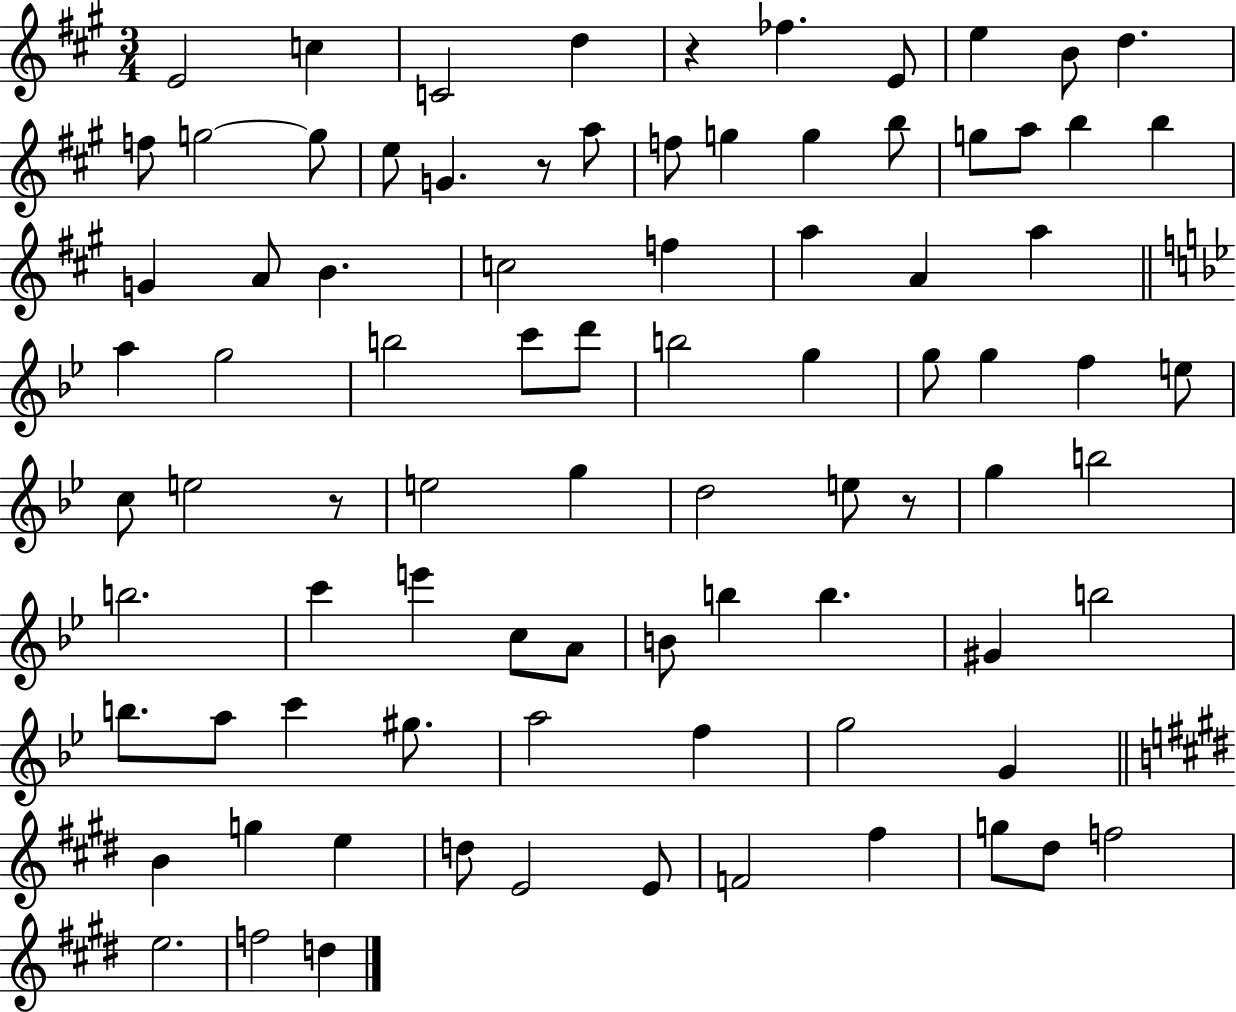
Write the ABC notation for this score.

X:1
T:
M:3/4
L:1/8
K:A
E4 =c2 | =C4 d2 | z2 _f3 E | e2 B d3 |
=f =g4- =g | e =G3 z a | =f =g2 =g2 b | =g a b2 b2 |
=G2 A B3 | =c4 =f2 | a2 A2 a2 ||
K:Bb
a2 g4 | =b4 c' d' | =b4 g2 | g g2 f2 =e |
c =e4 z | =e4 g2 | d4 =e z | g2 =b4 |
=b6 | c'2 =e'2 c A | =B =b2 =b3 | ^G2 =b4 |
=b3/2 a c'2 ^g3/2 | a4 f2 | g4 G2 ||
K:E
B2 =g2 e2 | =d E4 E | =F4 ^f2 | =g d =f4 |
e6 | =f4 =d2 |]